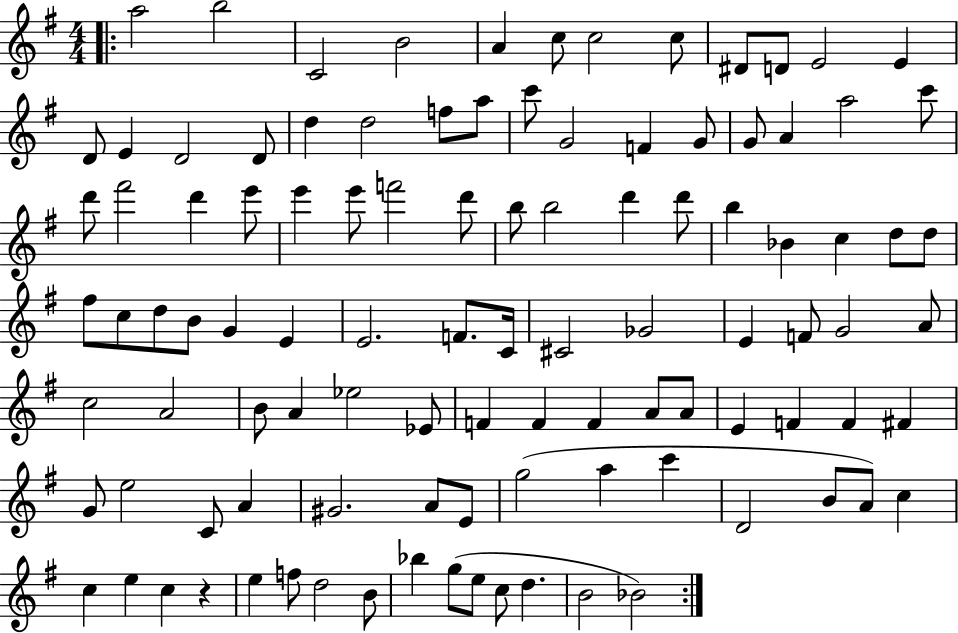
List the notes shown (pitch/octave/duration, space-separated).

A5/h B5/h C4/h B4/h A4/q C5/e C5/h C5/e D#4/e D4/e E4/h E4/q D4/e E4/q D4/h D4/e D5/q D5/h F5/e A5/e C6/e G4/h F4/q G4/e G4/e A4/q A5/h C6/e D6/e F#6/h D6/q E6/e E6/q E6/e F6/h D6/e B5/e B5/h D6/q D6/e B5/q Bb4/q C5/q D5/e D5/e F#5/e C5/e D5/e B4/e G4/q E4/q E4/h. F4/e. C4/s C#4/h Gb4/h E4/q F4/e G4/h A4/e C5/h A4/h B4/e A4/q Eb5/h Eb4/e F4/q F4/q F4/q A4/e A4/e E4/q F4/q F4/q F#4/q G4/e E5/h C4/e A4/q G#4/h. A4/e E4/e G5/h A5/q C6/q D4/h B4/e A4/e C5/q C5/q E5/q C5/q R/q E5/q F5/e D5/h B4/e Bb5/q G5/e E5/e C5/e D5/q. B4/h Bb4/h